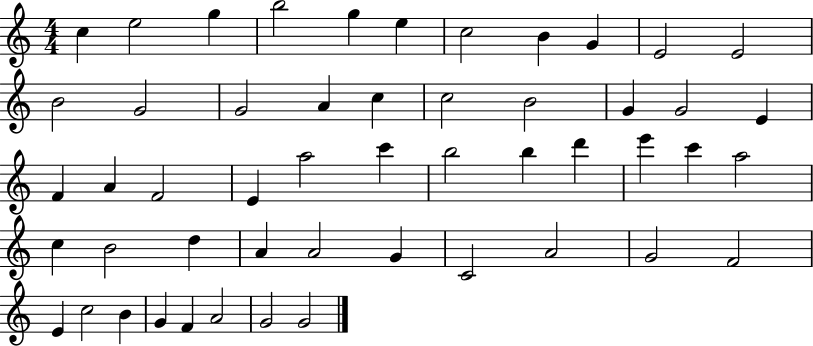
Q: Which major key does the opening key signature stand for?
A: C major